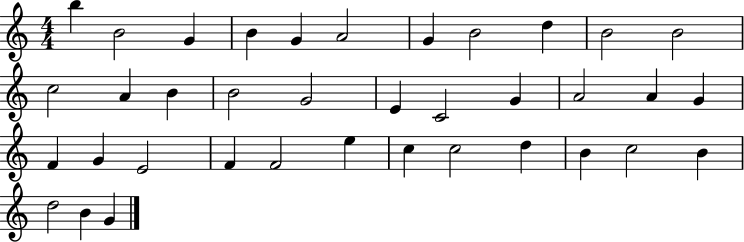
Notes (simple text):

B5/q B4/h G4/q B4/q G4/q A4/h G4/q B4/h D5/q B4/h B4/h C5/h A4/q B4/q B4/h G4/h E4/q C4/h G4/q A4/h A4/q G4/q F4/q G4/q E4/h F4/q F4/h E5/q C5/q C5/h D5/q B4/q C5/h B4/q D5/h B4/q G4/q